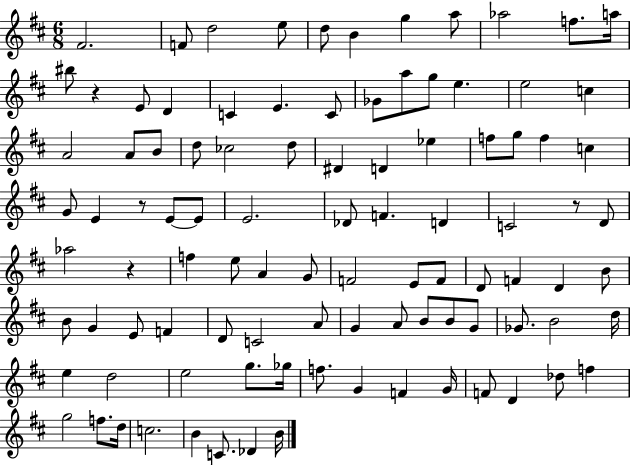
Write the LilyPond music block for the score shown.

{
  \clef treble
  \numericTimeSignature
  \time 6/8
  \key d \major
  fis'2. | f'8 d''2 e''8 | d''8 b'4 g''4 a''8 | aes''2 f''8. a''16 | \break bis''8 r4 e'8 d'4 | c'4 e'4. c'8 | ges'8 a''8 g''8 e''4. | e''2 c''4 | \break a'2 a'8 b'8 | d''8 ces''2 d''8 | dis'4 d'4 ees''4 | f''8 g''8 f''4 c''4 | \break g'8 e'4 r8 e'8~ e'8 | e'2. | des'8 f'4. d'4 | c'2 r8 d'8 | \break aes''2 r4 | f''4 e''8 a'4 g'8 | f'2 e'8 f'8 | d'8 f'4 d'4 b'8 | \break b'8 g'4 e'8 f'4 | d'8 c'2 a'8 | g'4 a'8 b'8 b'8 g'8 | ges'8. b'2 d''16 | \break e''4 d''2 | e''2 g''8. ges''16 | f''8. g'4 f'4 g'16 | f'8 d'4 des''8 f''4 | \break g''2 f''8. d''16 | c''2. | b'4 c'8. des'4 b'16 | \bar "|."
}